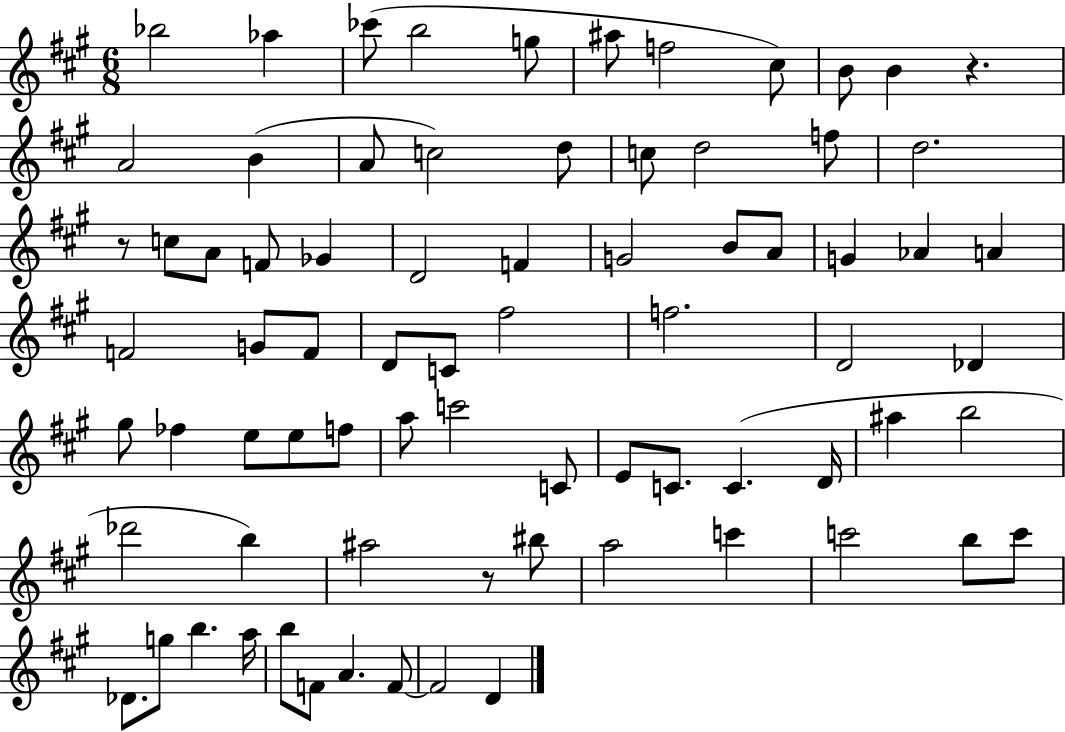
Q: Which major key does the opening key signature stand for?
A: A major